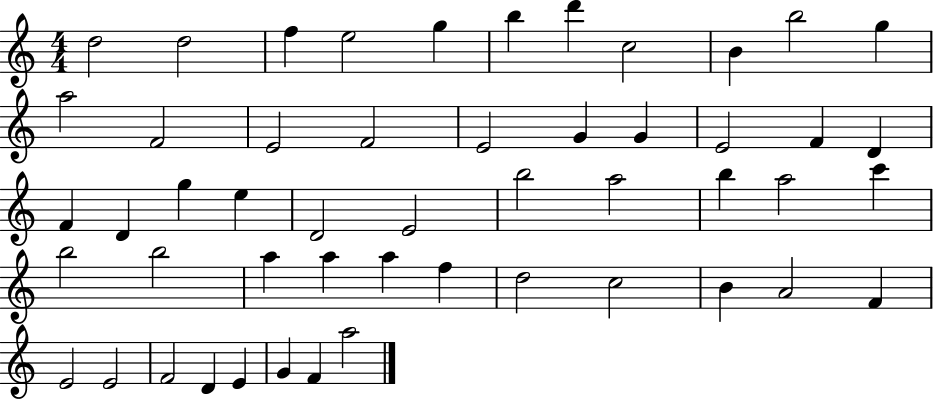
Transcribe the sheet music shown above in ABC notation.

X:1
T:
M:4/4
L:1/8
K:C
d4 d4 | f2 e4 g2 | b2 d'2 c4 | B2 b4 g2 |
a4 F4 | E4 F4 | E4 G2 G2 | E4 F2 D2 |
F2 D2 g2 e2 | D4 E4 | b4 a4 | b2 a4 c'2 |
b4 b4 | a2 a2 a2 f2 | d4 c4 | B2 A4 F2 |
E4 E4 | F4 D2 E2 | G2 F2 a4 |]